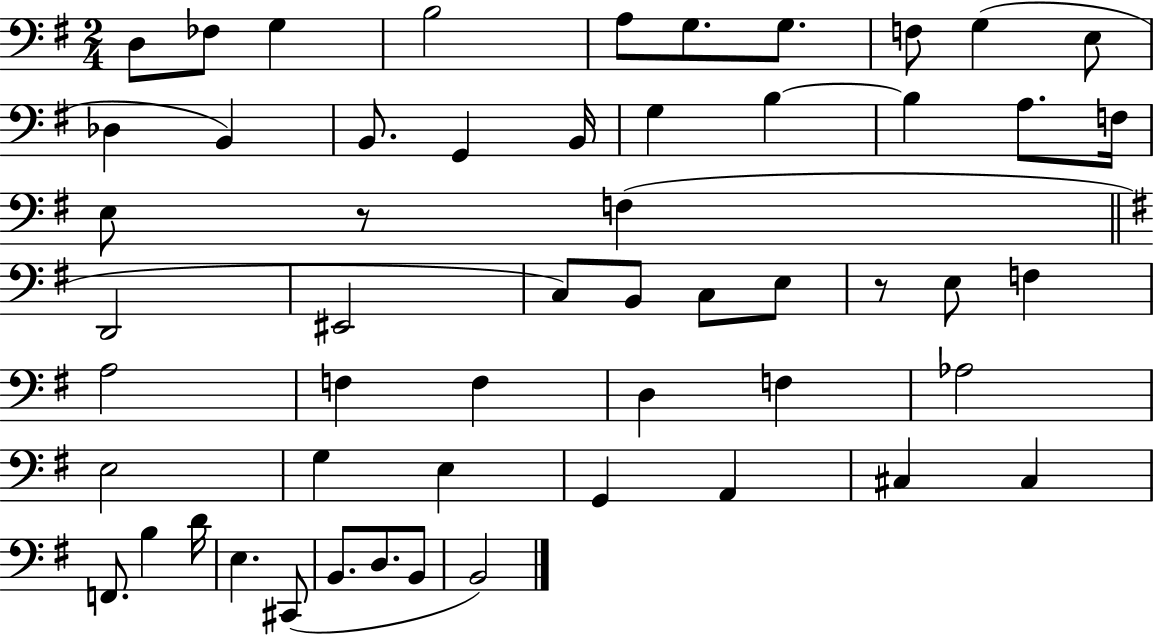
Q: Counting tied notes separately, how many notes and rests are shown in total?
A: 54